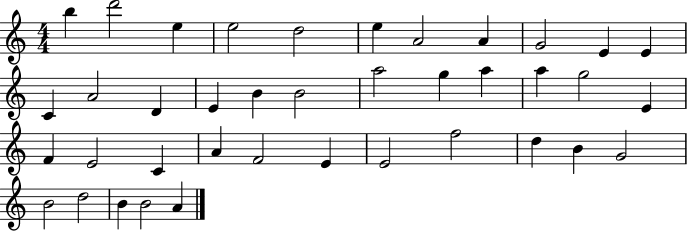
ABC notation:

X:1
T:
M:4/4
L:1/8
K:C
b2 d'4 e2 | e4 d4 | e2 A4 A2 | G4 E2 E2 |
C2 A4 D2 | E2 B2 B4 | a4 g2 a2 | a2 g4 E2 |
F2 E4 C2 | A2 F4 E2 | E4 f4 | d2 B2 G4 |
B4 d4 | B2 B4 A2 |]